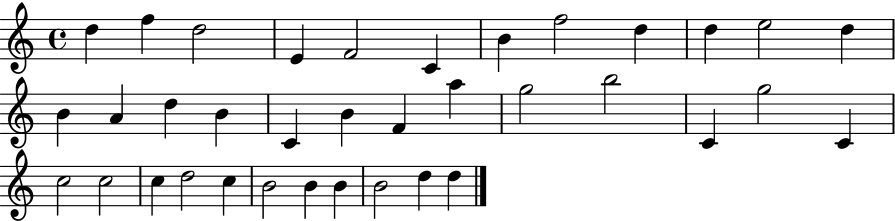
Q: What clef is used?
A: treble